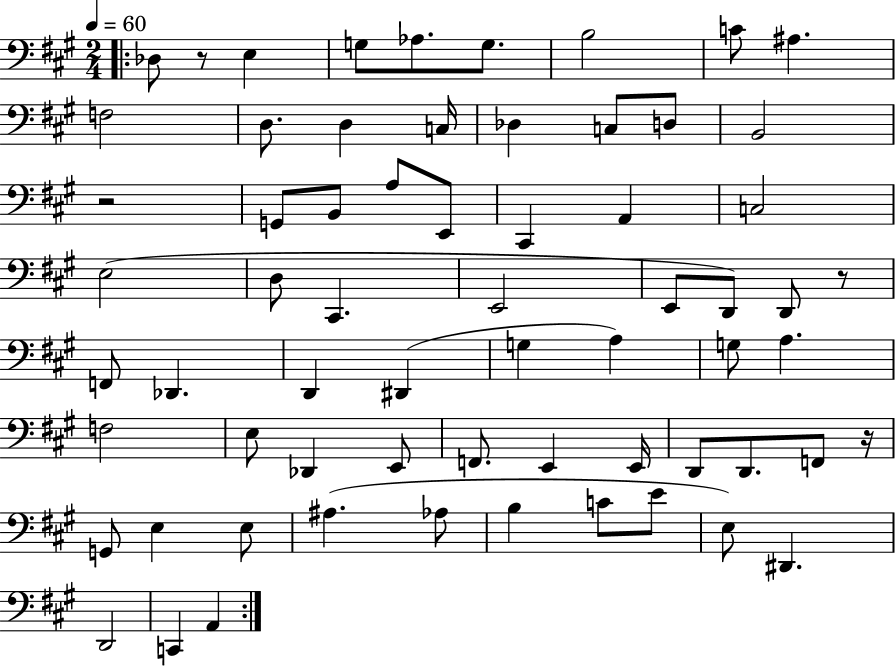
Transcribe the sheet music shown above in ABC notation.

X:1
T:
M:2/4
L:1/8
Q:1/4=60
K:A clef=bass
|: _D, z E,2 | =G, _A,3/2 =G,3/2 | B,4 | =C ^A,3 |
=F,4 | D,3/2 D,2 =C,/2 | _D,2 =C, =D, | B,,4 |
z4 | =G,, B,, A, E,, | C,,2 A,,2 | =C,4 |
(E,4 | D, C,,3 | E,,4 | E,, D,,) D,, z |
=F,, _D,,3 | D,,2 (^D,,2 | =G,2 A,2) | =G, A,3 |
=F,4 | E, _D,,2 E,, | =F,,3/2 E,,2 E,,/2 | D,, D,,3/2 =F,, z/2 |
=G,, E,2 E, | (^A,3 _A, | B,2 =C E | E,) ^D,,3 |
D,,4 | =C,,2 A,,2 :|